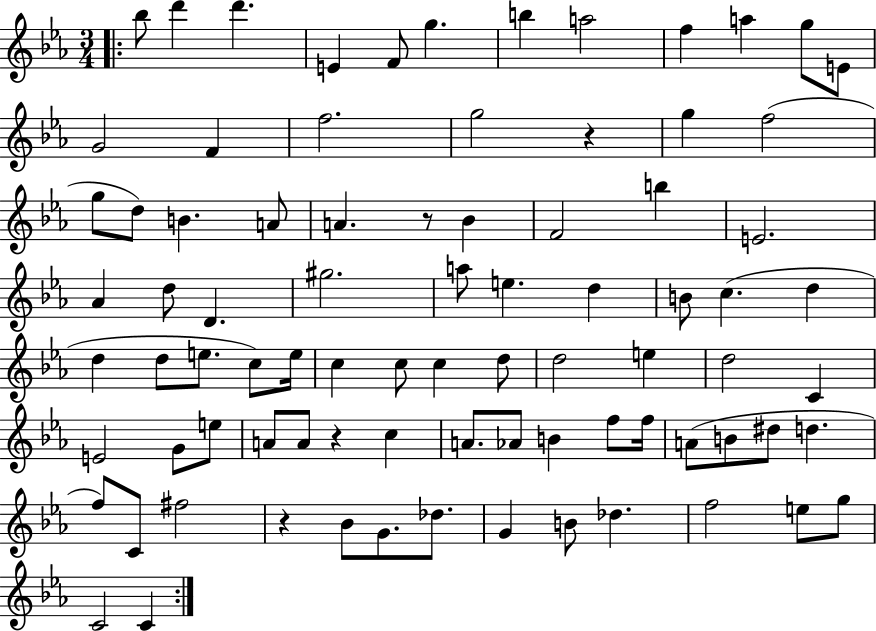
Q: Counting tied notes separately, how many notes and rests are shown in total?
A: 83